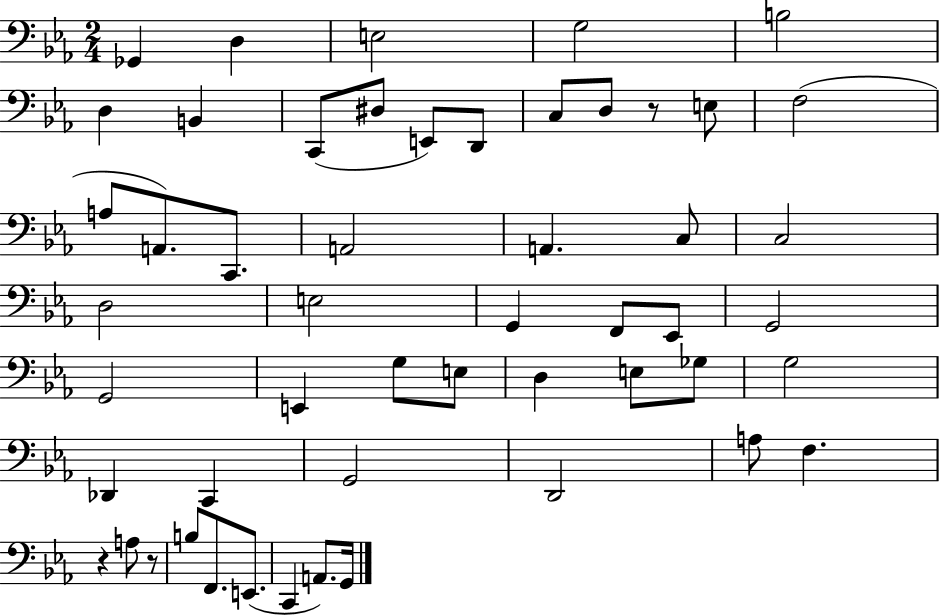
X:1
T:
M:2/4
L:1/8
K:Eb clef=bass
_G,,2 D,2 | =E,4 | G,4 | =B,4 |
D,2 =B,,2 | (C,, ^D, =E,,) =D,, | C, D, z =E, | (F,4 |
=A, =A,,3/2) C,,3/2 | =A,,4 | =A,,3 C, | C,4 |
D,4 | =E,4 | G,,2 F,, E,, | G,,4 |
G,,4 | =E,,2 G, =E, | D,2 =E, _G, | G,4 |
_D,,2 C,,2 | G,,4 | D,,4 | =A, F,3 |
z2 =A, z | =B, F,,3/2 (=E,,3/2 | C,,2 =A,,3/2) G,,/2 |]